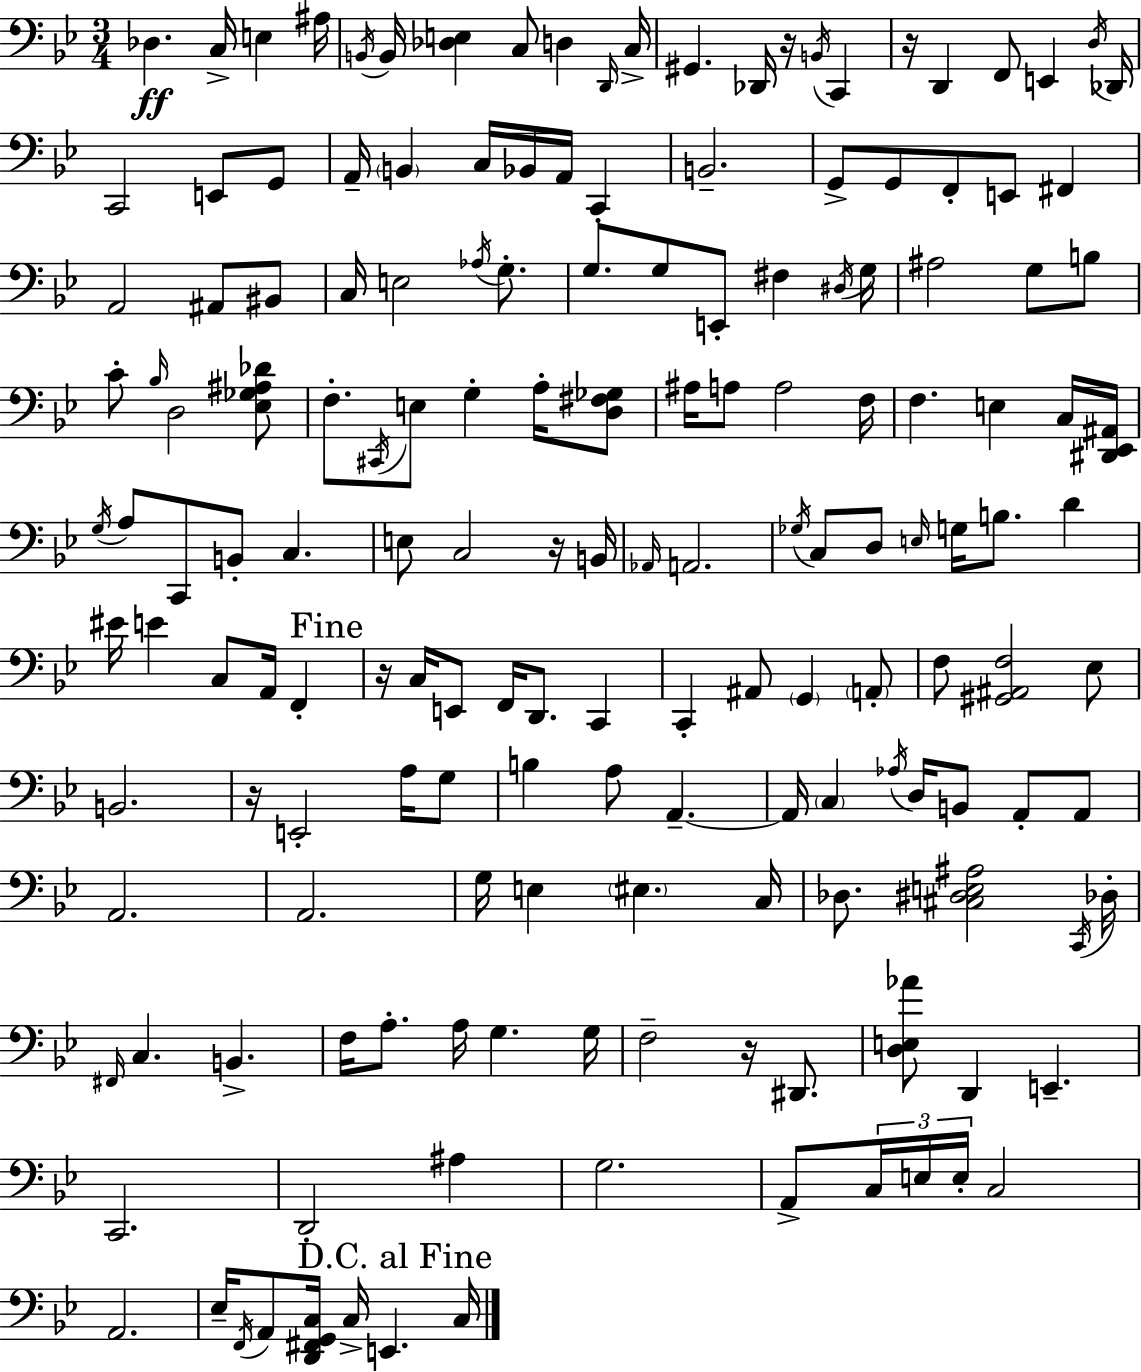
Db3/q. C3/s E3/q A#3/s {B2/s} B2/s [Db3,E3]/q C3/e D3/q {D2/s} C3/s G#2/q. Db2/s R/s {B2/s} C2/q R/s D2/q F2/e E2/q {D3/s} Db2/s C2/h E2/e G2/e A2/s B2/q C3/s Bb2/s A2/s C2/q B2/h. G2/e G2/e F2/e E2/e F#2/q A2/h A#2/e B#2/e C3/s E3/h {Ab3/s} G3/e. G3/e. G3/e E2/e F#3/q {D#3/s} G3/s A#3/h G3/e B3/e C4/e {Bb3/s} D3/h [Eb3,Gb3,A#3,Db4]/e F3/e. {C#2/s} E3/e G3/q A3/s [D3,F#3,Gb3]/e A#3/s A3/e A3/h F3/s F3/q. E3/q C3/s [D#2,Eb2,A#2]/s {G3/s} A3/e C2/e B2/e C3/q. E3/e C3/h R/s B2/s {Ab2/s} A2/h. {Gb3/s} C3/e D3/e {E3/s} G3/s B3/e. D4/q E#4/s E4/q C3/e A2/s F2/q R/s C3/s E2/e F2/s D2/e. C2/q C2/q A#2/e G2/q A2/e F3/e [G#2,A#2,F3]/h Eb3/e B2/h. R/s E2/h A3/s G3/e B3/q A3/e A2/q. A2/s C3/q {Ab3/s} D3/s B2/e A2/e A2/e A2/h. A2/h. G3/s E3/q E#3/q. C3/s Db3/e. [C#3,D#3,E3,A#3]/h {C2/s} Db3/s {F#2/s} C3/q. B2/q. F3/s A3/e. A3/s G3/q. G3/s F3/h R/s D#2/e. [D3,E3,Ab4]/e D2/q E2/q. C2/h. D2/h A#3/q G3/h. A2/e 3(C3/s E3/s E3/s) C3/h A2/h. Eb3/s {F2/s} A2/e [D2,F#2,G2,C3]/s C3/s E2/q. C3/s